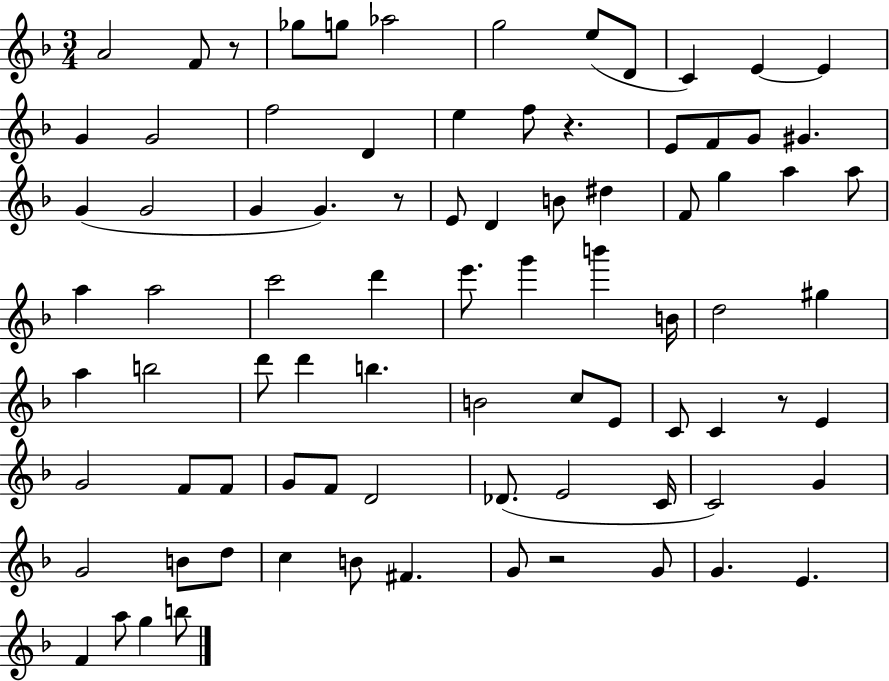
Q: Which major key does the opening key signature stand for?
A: F major